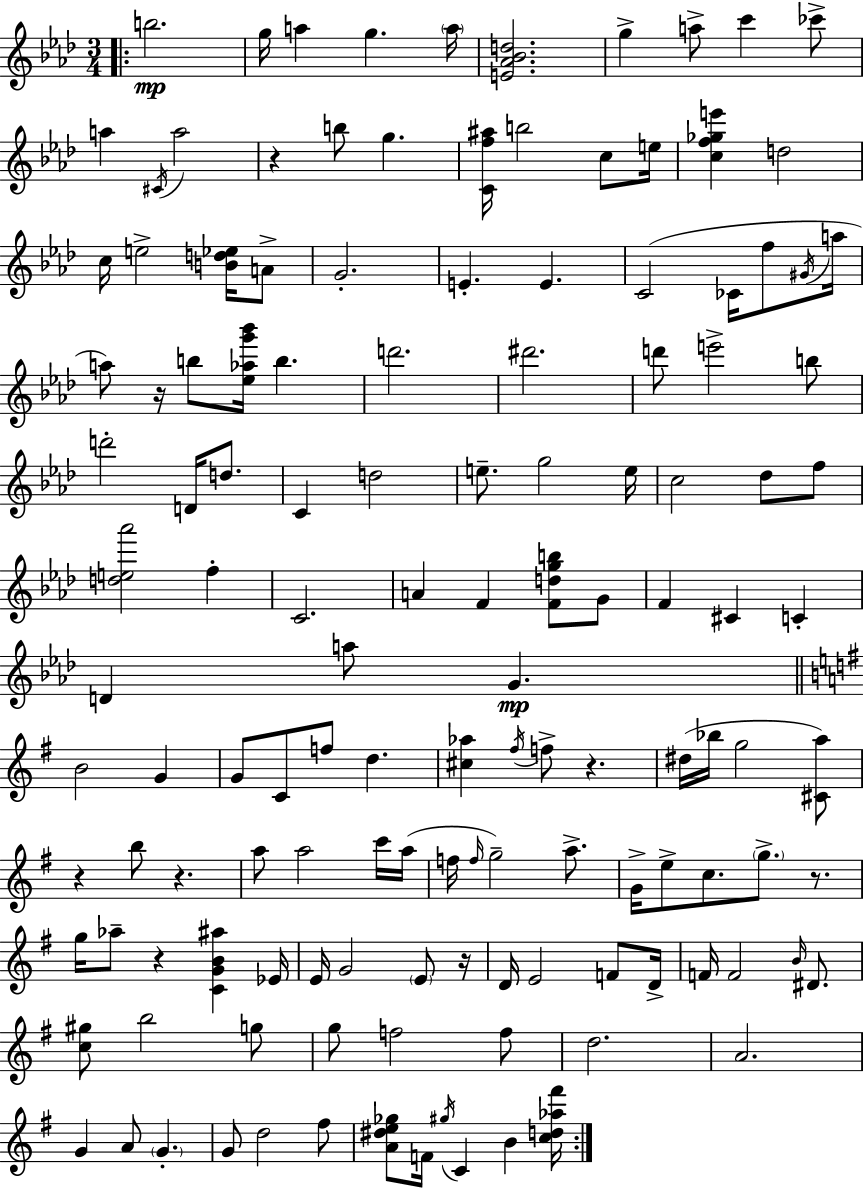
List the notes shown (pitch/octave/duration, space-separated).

B5/h. G5/s A5/q G5/q. A5/s [E4,Ab4,Bb4,D5]/h. G5/q A5/e C6/q Cb6/e A5/q {C#4/s} A5/h R/q B5/e G5/q. [C4,F5,A#5]/s B5/h C5/e E5/s [C5,F5,Gb5,E6]/q D5/h C5/s E5/h [B4,D5,Eb5]/s A4/e G4/h. E4/q. E4/q. C4/h Cb4/s F5/e {G#4/s} A5/s A5/e R/s B5/e [Eb5,Ab5,G6,Bb6]/s B5/q. D6/h. D#6/h. D6/e E6/h B5/e D6/h D4/s D5/e. C4/q D5/h E5/e. G5/h E5/s C5/h Db5/e F5/e [D5,E5,Ab6]/h F5/q C4/h. A4/q F4/q [F4,D5,G5,B5]/e G4/e F4/q C#4/q C4/q D4/q A5/e G4/q. B4/h G4/q G4/e C4/e F5/e D5/q. [C#5,Ab5]/q {F#5/s} F5/e R/q. D#5/s Bb5/s G5/h [C#4,A5]/e R/q B5/e R/q. A5/e A5/h C6/s A5/s F5/s {F5/s} G5/h A5/e. G4/s E5/e C5/e. G5/e. R/e. G5/s Ab5/e R/q [C4,G4,B4,A#5]/q Eb4/s E4/s G4/h E4/e R/s D4/s E4/h F4/e D4/s F4/s F4/h {B4/s} D#4/e. [C5,G#5]/e B5/h G5/e G5/e F5/h F5/e D5/h. A4/h. G4/q A4/e G4/q. G4/e D5/h F#5/e [A4,D#5,E5,Gb5]/e F4/s {G#5/s} C4/q B4/q [C5,D5,Ab5,F#6]/s